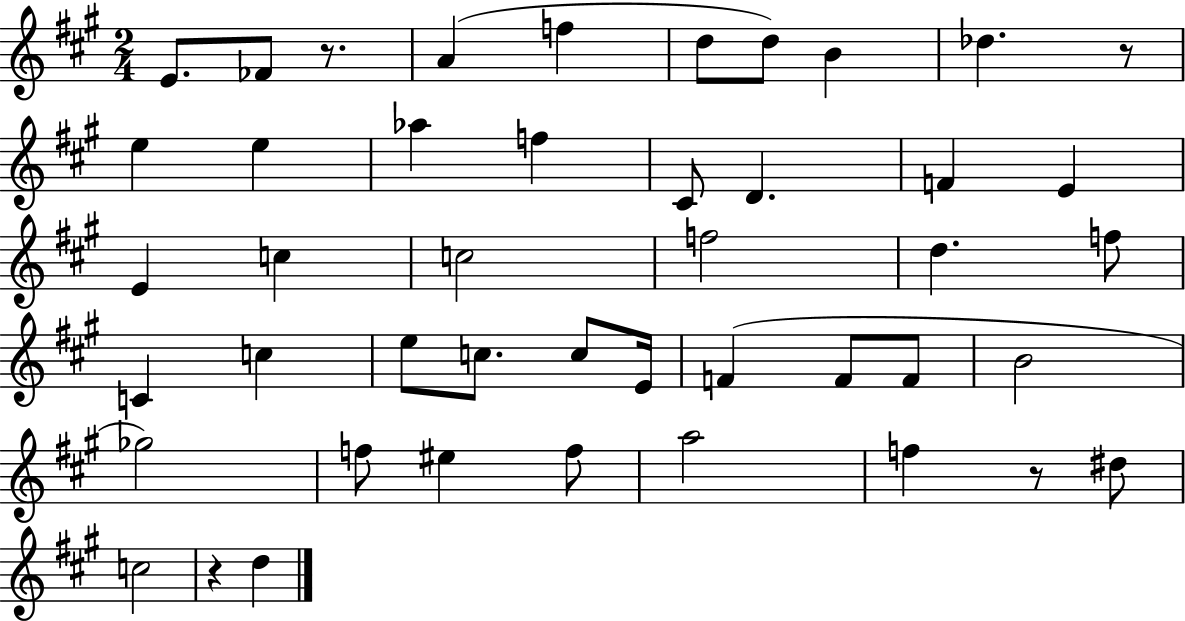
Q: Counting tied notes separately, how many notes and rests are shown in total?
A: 45